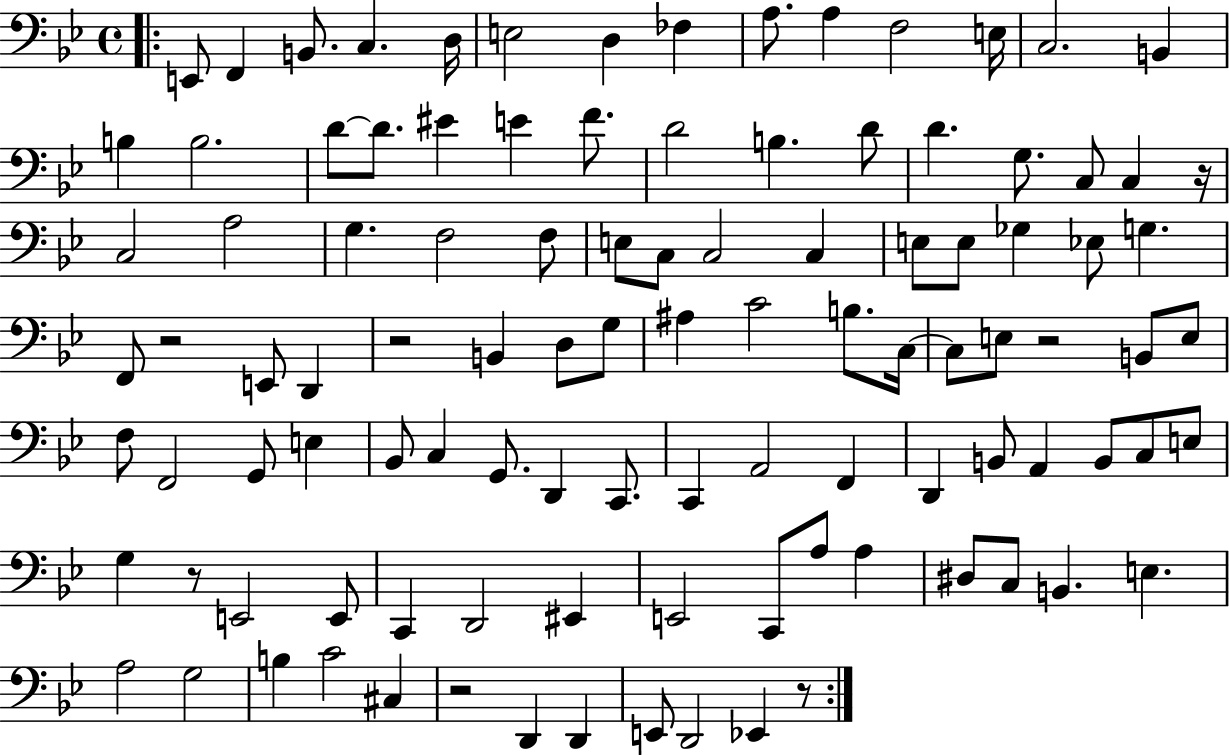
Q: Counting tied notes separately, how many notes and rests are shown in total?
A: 105